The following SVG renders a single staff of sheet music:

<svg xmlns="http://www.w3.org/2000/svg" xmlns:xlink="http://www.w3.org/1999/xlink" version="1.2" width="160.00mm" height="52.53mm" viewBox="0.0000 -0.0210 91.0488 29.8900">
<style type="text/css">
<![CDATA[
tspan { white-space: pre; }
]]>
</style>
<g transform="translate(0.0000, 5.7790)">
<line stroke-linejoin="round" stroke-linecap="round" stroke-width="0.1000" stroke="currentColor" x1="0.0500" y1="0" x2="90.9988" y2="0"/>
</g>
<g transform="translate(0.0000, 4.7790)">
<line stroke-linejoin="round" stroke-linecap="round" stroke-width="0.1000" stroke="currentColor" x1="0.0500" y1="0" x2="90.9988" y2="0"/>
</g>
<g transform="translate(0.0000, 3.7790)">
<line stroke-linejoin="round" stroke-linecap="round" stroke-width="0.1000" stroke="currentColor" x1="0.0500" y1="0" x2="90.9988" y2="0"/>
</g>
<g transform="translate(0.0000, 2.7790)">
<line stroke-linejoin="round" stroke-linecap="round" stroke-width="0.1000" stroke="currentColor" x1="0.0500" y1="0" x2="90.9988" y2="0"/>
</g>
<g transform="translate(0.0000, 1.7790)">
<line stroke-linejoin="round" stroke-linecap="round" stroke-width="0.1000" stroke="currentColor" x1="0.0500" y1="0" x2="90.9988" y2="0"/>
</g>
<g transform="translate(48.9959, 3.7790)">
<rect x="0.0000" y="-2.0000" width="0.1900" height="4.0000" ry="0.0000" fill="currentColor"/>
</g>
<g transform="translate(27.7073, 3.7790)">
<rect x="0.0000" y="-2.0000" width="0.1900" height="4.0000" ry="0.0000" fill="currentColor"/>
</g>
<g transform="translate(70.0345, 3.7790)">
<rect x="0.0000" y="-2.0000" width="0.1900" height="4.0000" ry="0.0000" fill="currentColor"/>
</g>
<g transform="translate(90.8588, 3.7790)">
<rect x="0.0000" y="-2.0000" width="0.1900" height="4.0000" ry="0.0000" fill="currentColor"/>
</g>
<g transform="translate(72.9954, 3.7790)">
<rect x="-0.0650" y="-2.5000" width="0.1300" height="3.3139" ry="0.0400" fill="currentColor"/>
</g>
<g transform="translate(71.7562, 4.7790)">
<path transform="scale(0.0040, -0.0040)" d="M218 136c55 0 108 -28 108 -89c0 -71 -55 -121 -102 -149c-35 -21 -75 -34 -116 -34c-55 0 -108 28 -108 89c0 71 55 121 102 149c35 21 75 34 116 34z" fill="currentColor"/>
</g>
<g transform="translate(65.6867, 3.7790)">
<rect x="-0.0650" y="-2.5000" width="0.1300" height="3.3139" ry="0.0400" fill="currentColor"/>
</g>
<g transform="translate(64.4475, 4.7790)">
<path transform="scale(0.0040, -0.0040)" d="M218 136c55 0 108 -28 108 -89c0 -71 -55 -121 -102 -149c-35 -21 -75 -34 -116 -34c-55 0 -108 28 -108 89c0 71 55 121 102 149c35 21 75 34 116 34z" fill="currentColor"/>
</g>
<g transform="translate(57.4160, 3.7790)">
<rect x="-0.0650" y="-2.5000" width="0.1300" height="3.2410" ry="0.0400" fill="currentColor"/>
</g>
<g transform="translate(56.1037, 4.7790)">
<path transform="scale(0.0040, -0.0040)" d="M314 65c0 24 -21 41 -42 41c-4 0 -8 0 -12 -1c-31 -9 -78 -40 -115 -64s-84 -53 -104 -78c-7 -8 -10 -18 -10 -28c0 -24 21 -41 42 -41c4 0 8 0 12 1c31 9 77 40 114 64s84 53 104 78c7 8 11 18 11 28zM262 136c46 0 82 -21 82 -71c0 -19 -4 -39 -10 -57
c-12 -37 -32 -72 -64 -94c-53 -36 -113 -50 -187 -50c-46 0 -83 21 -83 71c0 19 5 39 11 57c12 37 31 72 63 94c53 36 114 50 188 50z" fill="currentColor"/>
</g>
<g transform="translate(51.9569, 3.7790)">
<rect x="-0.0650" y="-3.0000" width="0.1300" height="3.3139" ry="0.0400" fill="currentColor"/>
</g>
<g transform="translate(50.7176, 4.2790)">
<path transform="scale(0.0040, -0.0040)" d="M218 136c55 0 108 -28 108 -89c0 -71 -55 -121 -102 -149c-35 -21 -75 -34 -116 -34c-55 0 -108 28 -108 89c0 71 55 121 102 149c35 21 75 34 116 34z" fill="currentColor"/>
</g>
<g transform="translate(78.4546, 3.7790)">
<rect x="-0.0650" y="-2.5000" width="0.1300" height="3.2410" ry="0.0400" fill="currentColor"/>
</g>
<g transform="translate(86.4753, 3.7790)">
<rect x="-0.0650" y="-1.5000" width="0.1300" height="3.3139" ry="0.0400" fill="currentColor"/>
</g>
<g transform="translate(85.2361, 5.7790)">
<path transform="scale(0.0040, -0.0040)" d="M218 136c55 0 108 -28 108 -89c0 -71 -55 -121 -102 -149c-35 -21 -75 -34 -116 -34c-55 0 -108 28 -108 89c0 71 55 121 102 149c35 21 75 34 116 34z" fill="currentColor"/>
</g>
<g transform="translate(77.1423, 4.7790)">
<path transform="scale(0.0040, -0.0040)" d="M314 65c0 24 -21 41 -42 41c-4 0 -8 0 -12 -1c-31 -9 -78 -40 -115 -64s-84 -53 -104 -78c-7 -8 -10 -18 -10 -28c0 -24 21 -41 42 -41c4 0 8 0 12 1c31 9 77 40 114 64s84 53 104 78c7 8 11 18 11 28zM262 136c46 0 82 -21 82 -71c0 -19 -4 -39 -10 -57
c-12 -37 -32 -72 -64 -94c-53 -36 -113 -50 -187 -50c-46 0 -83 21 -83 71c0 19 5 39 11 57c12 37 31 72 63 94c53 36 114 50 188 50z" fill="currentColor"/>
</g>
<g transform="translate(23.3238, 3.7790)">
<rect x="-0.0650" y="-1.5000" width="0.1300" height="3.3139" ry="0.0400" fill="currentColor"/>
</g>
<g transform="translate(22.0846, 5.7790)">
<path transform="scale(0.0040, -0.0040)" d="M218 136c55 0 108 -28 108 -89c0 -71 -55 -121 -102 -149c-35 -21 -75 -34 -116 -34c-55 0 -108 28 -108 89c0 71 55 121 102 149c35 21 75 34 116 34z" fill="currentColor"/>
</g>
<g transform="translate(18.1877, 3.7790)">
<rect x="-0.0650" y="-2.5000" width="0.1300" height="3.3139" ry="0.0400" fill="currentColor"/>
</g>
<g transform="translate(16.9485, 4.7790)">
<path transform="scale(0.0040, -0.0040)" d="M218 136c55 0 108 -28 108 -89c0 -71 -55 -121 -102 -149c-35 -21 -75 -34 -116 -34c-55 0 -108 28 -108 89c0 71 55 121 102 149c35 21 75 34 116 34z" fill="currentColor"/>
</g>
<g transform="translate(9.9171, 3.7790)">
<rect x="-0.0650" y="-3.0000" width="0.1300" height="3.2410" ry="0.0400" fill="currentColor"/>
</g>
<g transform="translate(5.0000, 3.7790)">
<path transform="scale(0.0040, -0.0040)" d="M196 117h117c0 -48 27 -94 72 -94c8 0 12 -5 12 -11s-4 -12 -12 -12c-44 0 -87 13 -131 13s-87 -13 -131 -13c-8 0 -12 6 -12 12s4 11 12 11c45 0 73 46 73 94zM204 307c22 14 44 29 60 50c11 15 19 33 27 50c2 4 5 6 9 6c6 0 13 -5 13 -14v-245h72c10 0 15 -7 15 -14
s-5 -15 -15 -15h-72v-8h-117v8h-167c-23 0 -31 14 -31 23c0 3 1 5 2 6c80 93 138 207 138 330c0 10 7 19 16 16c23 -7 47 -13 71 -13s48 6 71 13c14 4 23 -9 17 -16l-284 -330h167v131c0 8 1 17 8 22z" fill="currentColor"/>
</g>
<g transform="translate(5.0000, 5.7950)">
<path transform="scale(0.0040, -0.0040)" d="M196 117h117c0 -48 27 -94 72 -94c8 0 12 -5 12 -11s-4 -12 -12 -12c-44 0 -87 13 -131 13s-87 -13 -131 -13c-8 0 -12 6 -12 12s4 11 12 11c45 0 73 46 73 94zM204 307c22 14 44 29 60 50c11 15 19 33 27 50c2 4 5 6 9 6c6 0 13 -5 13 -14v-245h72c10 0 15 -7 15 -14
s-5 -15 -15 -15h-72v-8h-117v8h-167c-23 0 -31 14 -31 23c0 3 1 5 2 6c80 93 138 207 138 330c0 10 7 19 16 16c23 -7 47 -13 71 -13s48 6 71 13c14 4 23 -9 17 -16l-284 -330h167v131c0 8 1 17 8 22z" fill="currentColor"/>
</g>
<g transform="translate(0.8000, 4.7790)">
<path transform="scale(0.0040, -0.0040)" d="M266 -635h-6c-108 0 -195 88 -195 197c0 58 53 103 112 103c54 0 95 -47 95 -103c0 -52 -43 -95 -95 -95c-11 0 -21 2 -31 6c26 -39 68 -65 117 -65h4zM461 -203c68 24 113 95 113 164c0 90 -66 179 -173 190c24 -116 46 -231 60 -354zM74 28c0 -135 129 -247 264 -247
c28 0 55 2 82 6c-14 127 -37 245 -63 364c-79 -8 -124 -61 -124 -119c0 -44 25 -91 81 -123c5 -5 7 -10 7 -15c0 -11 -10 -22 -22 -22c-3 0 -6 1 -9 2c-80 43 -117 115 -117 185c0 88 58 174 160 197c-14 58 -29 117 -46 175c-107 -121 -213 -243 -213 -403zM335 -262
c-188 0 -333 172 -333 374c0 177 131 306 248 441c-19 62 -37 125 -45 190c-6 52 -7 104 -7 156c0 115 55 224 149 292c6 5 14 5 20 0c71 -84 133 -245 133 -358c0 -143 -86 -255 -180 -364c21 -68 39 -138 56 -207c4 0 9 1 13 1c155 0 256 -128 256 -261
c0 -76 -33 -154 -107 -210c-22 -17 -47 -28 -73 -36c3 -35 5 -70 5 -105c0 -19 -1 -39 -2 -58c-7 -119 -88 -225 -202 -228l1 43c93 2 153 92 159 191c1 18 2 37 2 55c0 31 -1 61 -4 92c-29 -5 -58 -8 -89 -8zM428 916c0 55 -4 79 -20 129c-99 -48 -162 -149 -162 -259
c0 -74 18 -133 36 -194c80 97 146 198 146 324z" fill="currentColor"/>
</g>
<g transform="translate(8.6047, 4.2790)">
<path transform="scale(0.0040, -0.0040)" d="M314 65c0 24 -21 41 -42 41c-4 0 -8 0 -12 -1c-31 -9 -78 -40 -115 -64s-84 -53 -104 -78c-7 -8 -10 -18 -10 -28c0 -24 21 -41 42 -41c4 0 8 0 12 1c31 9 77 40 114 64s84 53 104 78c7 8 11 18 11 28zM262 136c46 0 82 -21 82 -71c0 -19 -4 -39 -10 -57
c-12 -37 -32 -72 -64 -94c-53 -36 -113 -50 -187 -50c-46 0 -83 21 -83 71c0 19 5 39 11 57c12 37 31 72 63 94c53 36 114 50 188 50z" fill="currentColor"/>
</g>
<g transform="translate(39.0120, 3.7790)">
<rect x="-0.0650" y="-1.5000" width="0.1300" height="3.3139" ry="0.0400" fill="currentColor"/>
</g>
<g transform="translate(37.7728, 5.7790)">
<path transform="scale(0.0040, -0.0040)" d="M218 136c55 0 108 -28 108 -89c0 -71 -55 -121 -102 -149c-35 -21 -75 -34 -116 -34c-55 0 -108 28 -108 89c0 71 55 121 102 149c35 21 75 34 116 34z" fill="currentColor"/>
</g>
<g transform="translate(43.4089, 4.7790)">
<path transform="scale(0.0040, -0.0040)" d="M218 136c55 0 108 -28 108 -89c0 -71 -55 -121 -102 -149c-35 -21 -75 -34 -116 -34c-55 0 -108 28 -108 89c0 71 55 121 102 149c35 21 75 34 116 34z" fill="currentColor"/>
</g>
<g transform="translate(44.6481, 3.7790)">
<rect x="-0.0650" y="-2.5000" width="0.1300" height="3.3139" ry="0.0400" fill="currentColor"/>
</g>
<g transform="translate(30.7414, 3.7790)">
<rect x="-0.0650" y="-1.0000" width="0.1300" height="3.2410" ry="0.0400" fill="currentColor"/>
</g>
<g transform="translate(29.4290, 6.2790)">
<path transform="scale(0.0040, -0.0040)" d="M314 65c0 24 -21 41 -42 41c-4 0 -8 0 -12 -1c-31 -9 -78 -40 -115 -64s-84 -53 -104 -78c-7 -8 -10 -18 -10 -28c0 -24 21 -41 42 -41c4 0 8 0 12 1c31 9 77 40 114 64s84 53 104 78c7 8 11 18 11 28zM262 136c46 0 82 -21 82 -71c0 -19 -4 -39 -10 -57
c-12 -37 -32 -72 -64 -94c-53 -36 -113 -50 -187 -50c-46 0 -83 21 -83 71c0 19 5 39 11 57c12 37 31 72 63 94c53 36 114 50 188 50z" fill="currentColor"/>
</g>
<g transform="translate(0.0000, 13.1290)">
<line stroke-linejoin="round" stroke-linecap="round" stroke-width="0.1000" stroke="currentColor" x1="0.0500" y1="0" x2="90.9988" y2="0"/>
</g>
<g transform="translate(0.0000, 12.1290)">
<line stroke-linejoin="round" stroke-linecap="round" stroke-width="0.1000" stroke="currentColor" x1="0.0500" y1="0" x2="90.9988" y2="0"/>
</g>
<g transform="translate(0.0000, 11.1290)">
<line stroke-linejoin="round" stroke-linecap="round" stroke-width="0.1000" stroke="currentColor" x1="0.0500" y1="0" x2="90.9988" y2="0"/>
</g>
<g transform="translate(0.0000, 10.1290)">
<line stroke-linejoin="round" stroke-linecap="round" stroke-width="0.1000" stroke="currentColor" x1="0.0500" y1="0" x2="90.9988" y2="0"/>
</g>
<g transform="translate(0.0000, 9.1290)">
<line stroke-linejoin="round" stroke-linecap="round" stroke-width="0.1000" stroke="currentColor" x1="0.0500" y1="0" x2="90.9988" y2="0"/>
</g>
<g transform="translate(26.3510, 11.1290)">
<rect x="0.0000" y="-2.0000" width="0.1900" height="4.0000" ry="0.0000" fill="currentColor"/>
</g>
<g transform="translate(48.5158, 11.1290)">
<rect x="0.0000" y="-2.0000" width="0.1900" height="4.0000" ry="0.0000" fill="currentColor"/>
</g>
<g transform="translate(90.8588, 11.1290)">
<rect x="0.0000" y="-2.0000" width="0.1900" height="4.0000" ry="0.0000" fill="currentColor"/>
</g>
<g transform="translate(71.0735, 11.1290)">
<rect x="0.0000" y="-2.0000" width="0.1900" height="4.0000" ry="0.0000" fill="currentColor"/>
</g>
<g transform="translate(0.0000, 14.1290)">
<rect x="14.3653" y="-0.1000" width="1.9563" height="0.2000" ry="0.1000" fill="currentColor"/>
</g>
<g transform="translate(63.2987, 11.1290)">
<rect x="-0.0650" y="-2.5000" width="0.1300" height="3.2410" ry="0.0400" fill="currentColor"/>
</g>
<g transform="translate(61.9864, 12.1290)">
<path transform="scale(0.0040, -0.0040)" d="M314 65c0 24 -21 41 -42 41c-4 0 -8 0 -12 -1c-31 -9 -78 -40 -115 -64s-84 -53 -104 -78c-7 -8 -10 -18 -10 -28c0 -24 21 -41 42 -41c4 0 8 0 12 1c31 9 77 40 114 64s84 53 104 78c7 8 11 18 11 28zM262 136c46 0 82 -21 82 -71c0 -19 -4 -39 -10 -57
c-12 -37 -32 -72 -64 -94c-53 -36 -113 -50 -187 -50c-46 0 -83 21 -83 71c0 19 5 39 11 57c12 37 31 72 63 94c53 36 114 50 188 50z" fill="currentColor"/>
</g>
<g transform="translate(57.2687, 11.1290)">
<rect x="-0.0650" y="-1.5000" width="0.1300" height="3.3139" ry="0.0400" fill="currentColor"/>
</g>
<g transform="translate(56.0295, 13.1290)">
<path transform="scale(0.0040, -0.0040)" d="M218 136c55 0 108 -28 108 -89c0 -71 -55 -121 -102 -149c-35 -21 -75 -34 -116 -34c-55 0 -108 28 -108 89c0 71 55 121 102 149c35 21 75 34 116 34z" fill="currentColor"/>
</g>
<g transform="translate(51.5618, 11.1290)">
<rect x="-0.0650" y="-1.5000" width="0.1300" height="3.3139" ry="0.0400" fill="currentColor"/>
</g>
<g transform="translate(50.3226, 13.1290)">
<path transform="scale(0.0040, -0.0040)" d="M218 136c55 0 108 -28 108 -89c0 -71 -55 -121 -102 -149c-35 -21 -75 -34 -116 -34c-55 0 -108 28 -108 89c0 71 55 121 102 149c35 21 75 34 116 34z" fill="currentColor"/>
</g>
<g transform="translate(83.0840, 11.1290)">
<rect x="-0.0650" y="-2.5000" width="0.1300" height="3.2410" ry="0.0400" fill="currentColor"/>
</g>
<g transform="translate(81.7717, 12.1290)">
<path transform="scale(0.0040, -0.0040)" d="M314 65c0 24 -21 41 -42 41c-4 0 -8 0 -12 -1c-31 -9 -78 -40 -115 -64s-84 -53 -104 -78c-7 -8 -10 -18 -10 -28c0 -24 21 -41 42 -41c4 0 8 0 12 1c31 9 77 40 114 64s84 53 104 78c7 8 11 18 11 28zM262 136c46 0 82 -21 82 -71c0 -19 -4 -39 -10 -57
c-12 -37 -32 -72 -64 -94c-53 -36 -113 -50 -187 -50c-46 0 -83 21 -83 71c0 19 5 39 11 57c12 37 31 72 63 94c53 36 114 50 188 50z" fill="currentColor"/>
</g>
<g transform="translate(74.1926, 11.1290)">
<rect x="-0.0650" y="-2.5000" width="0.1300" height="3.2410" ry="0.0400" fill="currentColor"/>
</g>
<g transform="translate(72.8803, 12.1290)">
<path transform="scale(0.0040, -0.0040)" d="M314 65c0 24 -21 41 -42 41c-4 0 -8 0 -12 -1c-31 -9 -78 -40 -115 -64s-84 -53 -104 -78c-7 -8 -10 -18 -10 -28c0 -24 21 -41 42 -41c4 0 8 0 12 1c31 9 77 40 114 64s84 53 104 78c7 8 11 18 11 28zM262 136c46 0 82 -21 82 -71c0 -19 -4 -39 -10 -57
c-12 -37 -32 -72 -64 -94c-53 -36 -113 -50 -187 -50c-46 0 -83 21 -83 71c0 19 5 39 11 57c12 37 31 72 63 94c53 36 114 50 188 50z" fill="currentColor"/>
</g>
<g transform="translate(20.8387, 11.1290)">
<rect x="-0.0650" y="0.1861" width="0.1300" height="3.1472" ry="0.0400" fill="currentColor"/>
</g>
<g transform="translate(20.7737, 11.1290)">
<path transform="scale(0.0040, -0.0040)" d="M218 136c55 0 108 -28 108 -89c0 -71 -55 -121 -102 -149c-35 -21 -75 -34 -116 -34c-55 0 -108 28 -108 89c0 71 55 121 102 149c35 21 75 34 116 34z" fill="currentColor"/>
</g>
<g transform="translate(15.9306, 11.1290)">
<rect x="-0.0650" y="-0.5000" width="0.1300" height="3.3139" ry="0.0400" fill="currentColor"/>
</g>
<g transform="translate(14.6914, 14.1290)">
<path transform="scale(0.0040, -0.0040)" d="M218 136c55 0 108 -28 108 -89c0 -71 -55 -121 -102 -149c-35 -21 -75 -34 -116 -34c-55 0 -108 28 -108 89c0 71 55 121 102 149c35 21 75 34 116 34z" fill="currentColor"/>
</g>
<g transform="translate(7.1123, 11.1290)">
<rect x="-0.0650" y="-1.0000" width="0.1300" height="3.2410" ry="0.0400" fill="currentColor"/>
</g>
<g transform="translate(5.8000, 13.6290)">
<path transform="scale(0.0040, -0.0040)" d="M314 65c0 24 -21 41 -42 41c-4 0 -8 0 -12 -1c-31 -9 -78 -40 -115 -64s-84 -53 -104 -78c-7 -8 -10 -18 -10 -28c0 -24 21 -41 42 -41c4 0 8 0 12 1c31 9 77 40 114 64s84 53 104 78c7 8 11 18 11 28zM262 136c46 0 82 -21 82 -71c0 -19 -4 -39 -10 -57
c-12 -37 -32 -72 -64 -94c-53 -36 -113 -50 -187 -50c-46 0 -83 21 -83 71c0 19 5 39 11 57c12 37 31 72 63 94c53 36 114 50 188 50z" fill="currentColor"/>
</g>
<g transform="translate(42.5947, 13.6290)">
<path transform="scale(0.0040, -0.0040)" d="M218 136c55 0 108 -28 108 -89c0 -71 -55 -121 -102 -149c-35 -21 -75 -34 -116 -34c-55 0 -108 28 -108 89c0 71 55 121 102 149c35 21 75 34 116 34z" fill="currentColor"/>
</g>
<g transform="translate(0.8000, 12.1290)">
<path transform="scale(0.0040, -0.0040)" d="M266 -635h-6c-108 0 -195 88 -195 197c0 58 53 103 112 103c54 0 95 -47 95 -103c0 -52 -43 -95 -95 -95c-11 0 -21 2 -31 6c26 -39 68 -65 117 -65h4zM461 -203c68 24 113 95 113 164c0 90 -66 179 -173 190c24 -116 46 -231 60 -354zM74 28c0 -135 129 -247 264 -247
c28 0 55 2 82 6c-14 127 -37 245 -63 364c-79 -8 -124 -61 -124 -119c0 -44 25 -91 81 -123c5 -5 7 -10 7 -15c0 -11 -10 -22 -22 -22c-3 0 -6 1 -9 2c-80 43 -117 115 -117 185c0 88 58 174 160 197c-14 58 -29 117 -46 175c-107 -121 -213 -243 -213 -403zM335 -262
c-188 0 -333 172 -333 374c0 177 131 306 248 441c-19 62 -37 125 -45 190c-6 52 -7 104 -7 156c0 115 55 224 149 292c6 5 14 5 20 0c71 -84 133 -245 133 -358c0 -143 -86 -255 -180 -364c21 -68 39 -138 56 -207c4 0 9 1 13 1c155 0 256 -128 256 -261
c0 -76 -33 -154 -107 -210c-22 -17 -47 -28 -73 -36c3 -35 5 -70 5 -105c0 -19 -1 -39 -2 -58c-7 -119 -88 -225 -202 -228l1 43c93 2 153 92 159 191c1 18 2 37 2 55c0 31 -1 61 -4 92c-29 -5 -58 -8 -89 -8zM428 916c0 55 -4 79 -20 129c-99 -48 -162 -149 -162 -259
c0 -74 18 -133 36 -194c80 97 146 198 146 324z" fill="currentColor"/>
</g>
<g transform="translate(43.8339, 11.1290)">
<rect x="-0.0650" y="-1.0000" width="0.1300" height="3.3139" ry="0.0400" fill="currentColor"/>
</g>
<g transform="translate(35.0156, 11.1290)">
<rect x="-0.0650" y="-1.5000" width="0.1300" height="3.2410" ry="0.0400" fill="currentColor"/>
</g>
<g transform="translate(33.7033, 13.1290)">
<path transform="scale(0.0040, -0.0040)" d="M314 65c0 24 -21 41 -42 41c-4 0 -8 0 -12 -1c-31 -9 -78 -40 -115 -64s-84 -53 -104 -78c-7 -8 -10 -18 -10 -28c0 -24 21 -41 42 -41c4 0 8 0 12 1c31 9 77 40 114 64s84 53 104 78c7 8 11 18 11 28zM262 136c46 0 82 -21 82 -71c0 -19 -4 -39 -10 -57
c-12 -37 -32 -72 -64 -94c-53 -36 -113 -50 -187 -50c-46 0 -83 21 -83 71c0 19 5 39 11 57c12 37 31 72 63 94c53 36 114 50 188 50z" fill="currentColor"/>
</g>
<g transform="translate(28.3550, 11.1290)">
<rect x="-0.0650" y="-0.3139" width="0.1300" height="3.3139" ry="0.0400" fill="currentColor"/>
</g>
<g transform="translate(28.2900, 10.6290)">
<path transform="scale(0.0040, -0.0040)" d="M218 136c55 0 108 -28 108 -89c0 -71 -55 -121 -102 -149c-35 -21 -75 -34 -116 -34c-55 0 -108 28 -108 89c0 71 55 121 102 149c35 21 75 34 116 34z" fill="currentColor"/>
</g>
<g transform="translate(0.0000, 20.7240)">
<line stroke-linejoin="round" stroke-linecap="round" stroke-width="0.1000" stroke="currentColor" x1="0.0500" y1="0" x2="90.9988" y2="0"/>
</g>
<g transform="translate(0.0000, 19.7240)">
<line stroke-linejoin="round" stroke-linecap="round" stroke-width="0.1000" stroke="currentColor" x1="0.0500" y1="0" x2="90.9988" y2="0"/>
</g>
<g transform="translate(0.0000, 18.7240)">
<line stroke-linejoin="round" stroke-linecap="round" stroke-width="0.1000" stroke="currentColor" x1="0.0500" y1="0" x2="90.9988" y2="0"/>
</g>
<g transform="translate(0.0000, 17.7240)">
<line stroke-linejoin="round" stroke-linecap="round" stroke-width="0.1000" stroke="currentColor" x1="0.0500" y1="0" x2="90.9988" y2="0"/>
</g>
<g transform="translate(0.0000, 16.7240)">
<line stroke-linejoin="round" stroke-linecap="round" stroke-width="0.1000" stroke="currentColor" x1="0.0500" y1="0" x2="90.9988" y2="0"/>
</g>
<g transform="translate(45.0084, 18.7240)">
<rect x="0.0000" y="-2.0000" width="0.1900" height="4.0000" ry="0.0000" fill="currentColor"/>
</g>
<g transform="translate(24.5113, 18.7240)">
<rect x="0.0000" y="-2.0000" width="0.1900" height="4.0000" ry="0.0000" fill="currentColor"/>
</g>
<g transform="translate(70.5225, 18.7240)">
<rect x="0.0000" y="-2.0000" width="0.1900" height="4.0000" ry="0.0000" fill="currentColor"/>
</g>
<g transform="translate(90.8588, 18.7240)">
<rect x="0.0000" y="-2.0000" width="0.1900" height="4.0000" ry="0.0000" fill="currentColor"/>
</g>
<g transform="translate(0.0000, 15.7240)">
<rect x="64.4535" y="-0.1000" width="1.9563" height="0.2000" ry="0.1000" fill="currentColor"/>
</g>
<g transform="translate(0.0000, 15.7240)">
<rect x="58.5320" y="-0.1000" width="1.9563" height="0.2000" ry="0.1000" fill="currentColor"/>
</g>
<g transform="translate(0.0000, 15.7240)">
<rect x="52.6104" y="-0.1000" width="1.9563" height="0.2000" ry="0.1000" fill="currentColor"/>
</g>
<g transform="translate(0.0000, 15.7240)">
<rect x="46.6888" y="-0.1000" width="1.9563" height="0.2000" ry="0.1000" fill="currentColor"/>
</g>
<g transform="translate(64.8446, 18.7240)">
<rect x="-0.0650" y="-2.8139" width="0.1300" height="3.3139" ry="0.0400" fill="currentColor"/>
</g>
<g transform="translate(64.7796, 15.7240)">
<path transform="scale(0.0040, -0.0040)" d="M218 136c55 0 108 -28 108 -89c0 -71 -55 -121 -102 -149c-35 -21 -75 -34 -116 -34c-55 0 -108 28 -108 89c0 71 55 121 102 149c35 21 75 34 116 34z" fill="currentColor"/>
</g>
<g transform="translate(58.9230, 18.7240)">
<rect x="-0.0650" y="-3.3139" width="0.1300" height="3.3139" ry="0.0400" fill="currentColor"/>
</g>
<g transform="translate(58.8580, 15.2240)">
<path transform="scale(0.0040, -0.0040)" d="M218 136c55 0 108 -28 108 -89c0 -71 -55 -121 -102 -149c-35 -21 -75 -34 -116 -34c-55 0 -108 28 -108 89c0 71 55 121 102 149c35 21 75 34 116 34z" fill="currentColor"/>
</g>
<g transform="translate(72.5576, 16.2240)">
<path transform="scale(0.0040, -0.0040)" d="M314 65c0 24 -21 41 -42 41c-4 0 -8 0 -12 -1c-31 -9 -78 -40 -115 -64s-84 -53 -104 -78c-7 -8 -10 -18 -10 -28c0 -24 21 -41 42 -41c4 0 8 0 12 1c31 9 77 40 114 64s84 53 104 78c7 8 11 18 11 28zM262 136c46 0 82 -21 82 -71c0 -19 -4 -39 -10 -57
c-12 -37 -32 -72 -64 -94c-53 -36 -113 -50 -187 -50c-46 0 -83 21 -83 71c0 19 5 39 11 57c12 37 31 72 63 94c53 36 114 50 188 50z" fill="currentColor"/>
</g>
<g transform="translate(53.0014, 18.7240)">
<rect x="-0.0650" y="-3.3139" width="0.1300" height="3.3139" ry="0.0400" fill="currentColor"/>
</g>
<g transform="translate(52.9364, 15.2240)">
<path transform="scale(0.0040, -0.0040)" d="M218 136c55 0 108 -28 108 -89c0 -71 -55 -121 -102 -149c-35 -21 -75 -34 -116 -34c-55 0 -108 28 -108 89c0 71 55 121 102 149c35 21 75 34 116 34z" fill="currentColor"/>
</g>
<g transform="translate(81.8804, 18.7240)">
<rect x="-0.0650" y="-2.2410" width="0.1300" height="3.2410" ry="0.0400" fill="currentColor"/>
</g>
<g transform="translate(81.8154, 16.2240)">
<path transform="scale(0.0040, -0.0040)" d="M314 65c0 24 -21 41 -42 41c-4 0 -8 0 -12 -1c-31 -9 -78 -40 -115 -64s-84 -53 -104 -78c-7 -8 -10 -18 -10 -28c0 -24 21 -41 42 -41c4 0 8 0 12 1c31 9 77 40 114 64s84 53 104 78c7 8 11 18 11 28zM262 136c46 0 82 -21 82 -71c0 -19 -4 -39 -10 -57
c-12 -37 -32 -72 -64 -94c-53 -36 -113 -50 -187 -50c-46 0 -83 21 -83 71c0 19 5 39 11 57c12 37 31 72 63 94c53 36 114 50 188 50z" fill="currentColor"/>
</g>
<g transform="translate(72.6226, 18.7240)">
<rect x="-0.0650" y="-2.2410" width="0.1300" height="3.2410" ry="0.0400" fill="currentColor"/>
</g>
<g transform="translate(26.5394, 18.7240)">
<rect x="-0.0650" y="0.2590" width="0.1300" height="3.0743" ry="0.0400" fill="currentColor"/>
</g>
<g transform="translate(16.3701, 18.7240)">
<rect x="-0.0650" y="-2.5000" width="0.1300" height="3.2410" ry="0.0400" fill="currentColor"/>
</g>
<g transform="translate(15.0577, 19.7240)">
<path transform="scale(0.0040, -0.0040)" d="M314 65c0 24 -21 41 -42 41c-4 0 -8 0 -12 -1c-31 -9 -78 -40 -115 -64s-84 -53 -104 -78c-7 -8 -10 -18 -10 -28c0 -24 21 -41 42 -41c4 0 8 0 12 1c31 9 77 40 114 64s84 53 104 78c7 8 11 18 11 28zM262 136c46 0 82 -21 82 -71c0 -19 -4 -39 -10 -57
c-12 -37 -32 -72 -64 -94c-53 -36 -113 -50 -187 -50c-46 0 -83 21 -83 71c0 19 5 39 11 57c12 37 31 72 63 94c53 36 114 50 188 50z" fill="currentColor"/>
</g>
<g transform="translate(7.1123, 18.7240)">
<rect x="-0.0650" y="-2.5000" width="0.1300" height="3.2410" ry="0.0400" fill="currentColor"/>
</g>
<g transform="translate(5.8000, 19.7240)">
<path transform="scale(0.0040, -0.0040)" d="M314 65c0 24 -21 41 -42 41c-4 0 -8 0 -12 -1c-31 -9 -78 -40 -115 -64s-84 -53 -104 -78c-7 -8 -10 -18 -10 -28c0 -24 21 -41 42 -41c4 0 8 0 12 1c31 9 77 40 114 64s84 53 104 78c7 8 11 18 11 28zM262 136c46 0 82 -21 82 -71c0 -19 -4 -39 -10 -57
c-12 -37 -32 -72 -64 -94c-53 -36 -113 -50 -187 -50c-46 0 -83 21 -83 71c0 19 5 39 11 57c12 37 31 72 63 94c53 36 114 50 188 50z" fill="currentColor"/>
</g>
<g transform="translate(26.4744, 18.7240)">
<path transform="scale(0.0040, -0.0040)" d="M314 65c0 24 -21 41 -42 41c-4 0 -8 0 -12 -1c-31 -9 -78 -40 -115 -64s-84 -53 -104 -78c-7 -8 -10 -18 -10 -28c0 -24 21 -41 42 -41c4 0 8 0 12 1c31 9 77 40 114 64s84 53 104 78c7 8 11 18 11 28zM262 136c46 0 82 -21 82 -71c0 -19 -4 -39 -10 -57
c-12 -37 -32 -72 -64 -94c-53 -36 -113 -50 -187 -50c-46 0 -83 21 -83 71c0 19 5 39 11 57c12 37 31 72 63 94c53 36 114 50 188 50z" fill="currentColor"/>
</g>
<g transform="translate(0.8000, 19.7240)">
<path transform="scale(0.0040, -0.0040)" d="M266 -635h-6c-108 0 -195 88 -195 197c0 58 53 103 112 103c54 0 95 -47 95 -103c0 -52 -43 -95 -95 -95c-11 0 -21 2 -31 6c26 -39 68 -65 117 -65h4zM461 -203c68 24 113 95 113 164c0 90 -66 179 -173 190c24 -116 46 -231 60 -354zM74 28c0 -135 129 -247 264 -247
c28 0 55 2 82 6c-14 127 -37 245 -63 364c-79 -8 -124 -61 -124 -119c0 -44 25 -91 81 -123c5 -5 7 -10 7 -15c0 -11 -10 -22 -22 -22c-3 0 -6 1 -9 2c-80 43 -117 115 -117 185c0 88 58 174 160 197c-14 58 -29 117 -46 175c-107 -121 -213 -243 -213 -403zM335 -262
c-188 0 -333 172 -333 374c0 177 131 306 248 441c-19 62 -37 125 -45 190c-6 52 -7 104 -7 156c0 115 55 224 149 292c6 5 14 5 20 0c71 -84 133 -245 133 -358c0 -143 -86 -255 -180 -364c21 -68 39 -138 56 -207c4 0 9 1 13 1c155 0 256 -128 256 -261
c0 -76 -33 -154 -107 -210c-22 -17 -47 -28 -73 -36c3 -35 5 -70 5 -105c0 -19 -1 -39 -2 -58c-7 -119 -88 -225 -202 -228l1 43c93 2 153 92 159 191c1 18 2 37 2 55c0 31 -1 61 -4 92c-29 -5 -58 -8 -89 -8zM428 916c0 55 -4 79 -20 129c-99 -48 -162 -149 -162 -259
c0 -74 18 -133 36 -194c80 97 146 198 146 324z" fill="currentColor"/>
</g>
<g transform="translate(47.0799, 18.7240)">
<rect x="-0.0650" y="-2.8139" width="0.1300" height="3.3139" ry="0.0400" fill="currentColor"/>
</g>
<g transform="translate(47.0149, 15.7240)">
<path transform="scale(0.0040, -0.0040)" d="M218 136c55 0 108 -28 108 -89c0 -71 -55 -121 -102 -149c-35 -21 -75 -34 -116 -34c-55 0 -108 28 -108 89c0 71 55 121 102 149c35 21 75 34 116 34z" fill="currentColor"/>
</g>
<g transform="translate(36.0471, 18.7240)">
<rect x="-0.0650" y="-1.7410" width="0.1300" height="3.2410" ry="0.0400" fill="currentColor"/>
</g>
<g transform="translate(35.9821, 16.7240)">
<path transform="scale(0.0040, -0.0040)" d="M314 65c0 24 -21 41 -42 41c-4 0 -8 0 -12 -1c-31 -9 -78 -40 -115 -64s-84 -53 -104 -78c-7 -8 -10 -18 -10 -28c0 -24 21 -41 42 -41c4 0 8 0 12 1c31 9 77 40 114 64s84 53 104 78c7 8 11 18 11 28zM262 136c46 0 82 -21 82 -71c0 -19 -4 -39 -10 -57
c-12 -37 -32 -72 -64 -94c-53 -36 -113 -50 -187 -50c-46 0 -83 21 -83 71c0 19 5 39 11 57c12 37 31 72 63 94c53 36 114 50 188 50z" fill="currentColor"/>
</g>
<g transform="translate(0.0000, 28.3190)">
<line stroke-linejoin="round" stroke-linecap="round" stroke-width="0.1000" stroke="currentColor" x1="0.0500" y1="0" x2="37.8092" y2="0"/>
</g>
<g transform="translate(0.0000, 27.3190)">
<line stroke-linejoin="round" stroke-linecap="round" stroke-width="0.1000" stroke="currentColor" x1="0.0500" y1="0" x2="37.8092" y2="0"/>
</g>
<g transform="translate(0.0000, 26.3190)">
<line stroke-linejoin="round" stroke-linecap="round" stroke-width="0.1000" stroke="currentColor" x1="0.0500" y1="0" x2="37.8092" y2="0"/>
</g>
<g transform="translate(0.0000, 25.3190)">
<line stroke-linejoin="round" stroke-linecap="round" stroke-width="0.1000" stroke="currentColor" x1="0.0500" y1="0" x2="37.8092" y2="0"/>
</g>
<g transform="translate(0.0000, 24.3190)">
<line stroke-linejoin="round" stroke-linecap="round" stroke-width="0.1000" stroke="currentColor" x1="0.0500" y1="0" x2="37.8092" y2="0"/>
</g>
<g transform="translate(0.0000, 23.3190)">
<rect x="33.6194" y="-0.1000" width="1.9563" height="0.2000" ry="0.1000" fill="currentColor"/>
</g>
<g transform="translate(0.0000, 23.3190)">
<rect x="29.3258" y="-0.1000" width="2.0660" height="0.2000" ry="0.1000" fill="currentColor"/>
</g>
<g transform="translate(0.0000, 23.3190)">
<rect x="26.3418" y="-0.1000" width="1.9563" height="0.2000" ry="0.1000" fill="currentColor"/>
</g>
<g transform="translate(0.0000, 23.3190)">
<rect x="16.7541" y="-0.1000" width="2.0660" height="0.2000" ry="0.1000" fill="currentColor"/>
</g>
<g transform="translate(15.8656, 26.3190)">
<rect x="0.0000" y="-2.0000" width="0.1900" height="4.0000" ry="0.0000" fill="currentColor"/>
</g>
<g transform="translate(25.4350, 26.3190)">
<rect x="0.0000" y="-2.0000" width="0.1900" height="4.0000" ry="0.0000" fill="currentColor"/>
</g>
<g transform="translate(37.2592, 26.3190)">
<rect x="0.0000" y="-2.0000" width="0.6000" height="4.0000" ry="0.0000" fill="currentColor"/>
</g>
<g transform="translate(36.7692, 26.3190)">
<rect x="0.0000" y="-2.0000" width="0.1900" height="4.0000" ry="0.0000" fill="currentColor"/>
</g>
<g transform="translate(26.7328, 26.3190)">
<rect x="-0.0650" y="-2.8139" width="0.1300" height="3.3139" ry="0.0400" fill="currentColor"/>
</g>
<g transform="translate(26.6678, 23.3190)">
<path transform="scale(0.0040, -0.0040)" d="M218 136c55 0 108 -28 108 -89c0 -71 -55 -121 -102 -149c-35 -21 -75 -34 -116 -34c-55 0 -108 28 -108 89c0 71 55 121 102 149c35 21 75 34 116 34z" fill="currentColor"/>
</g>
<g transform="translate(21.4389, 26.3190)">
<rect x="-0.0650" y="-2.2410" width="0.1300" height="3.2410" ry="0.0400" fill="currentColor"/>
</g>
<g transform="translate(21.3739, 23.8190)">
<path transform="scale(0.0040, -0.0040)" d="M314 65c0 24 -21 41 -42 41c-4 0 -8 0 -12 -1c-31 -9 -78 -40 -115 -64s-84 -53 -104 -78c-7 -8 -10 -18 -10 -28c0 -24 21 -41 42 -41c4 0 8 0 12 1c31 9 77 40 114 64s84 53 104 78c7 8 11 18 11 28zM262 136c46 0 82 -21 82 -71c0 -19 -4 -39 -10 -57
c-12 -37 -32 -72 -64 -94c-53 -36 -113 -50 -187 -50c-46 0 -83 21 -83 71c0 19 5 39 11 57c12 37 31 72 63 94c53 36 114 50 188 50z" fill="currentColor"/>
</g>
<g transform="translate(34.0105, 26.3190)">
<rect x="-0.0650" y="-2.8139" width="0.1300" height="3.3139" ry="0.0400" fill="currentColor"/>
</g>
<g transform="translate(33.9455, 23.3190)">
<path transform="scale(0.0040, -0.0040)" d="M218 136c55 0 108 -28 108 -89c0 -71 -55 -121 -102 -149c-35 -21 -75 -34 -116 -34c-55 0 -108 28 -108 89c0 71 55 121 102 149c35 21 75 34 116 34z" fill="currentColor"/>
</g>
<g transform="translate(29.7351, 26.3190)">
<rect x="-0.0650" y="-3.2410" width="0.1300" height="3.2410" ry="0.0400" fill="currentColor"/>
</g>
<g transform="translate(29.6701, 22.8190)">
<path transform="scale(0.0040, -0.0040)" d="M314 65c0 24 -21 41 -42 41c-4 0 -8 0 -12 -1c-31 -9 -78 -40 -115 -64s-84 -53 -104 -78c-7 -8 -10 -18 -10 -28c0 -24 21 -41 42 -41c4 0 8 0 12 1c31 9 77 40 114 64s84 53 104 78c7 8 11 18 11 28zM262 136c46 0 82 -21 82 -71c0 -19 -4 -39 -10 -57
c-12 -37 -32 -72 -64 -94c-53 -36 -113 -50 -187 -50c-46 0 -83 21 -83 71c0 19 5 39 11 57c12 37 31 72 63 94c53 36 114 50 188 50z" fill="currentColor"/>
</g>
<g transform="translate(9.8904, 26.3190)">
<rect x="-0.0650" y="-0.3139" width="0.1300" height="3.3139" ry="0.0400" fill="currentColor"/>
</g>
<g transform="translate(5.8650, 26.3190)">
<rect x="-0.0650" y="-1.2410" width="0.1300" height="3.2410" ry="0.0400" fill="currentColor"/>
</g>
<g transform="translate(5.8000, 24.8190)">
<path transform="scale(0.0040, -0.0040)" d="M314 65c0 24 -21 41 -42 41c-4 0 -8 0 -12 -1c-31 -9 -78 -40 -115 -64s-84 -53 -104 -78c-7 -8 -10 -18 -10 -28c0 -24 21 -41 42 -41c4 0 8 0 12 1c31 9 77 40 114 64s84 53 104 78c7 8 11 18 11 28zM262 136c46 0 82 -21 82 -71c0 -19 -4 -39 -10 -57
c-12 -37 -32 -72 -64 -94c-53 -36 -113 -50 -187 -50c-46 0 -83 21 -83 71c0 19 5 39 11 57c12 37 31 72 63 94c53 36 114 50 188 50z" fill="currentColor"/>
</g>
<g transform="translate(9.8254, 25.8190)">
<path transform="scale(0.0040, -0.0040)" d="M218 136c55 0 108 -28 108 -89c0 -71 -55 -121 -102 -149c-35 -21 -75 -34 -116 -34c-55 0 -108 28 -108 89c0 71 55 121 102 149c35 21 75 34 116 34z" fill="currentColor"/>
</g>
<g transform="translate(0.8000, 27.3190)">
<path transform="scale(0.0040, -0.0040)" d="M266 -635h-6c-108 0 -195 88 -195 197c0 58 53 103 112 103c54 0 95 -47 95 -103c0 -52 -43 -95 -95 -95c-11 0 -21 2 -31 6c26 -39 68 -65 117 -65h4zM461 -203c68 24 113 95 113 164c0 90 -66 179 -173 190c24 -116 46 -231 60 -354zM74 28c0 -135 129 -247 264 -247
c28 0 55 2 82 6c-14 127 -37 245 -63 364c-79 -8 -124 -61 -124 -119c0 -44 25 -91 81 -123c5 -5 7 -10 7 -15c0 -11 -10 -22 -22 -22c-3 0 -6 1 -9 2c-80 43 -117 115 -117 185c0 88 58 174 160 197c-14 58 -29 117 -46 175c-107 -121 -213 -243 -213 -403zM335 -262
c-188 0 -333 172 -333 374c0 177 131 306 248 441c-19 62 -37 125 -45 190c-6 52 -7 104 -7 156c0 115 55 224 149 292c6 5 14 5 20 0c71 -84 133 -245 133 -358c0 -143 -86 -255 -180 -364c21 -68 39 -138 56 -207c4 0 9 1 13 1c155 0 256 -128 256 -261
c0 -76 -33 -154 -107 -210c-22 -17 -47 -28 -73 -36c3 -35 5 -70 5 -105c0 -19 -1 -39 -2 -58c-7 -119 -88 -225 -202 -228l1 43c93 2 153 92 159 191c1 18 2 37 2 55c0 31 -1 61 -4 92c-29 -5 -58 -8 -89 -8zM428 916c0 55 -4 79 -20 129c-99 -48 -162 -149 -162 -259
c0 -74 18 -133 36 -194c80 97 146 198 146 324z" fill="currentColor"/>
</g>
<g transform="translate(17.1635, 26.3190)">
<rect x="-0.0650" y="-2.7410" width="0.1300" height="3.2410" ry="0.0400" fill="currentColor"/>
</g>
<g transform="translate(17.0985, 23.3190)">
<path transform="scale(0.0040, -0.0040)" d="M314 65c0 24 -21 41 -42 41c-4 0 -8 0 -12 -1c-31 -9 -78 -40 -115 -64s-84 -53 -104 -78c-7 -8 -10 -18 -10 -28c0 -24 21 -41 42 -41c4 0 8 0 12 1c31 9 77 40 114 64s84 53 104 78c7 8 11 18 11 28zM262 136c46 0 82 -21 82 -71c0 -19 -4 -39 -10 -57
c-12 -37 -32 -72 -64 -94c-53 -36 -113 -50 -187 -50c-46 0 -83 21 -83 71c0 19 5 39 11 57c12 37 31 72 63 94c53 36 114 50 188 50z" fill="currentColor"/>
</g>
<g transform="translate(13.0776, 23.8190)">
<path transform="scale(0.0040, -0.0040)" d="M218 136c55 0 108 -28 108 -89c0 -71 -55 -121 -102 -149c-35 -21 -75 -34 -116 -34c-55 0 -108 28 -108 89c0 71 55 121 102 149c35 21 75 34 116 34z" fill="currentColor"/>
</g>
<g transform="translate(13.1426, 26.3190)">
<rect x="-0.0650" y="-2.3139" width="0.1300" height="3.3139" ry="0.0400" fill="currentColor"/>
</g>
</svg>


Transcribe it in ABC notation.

X:1
T:
M:4/4
L:1/8
K:C
A4 G2 E2 | D4 E2 G2 | A2 G4 G2 | G2 G4 E2 |
D4 C2 B2 | c2 E4 D2 | E2 E2 G4 | G4 G4 |
G4 G4 | B4 f4 | a2 b2 b2 a2 | g4 g4 |
e4 c2 g2 | a4 g4 | a2 b4 a2 |]